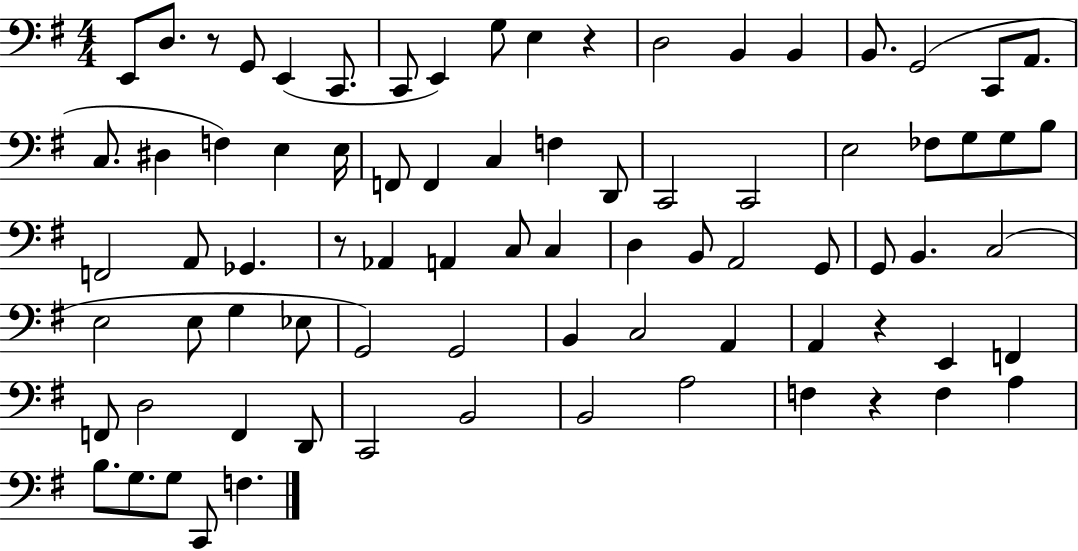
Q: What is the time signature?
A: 4/4